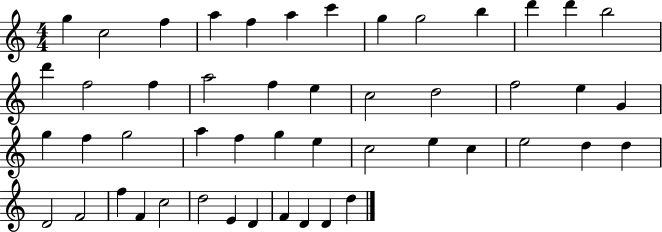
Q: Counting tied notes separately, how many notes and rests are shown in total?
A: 49